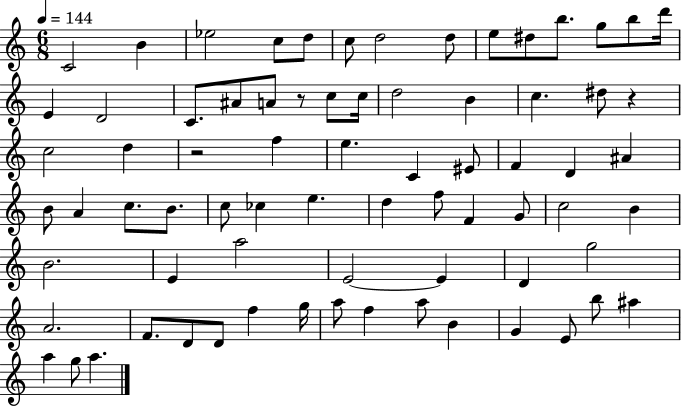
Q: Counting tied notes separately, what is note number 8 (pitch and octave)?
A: D5